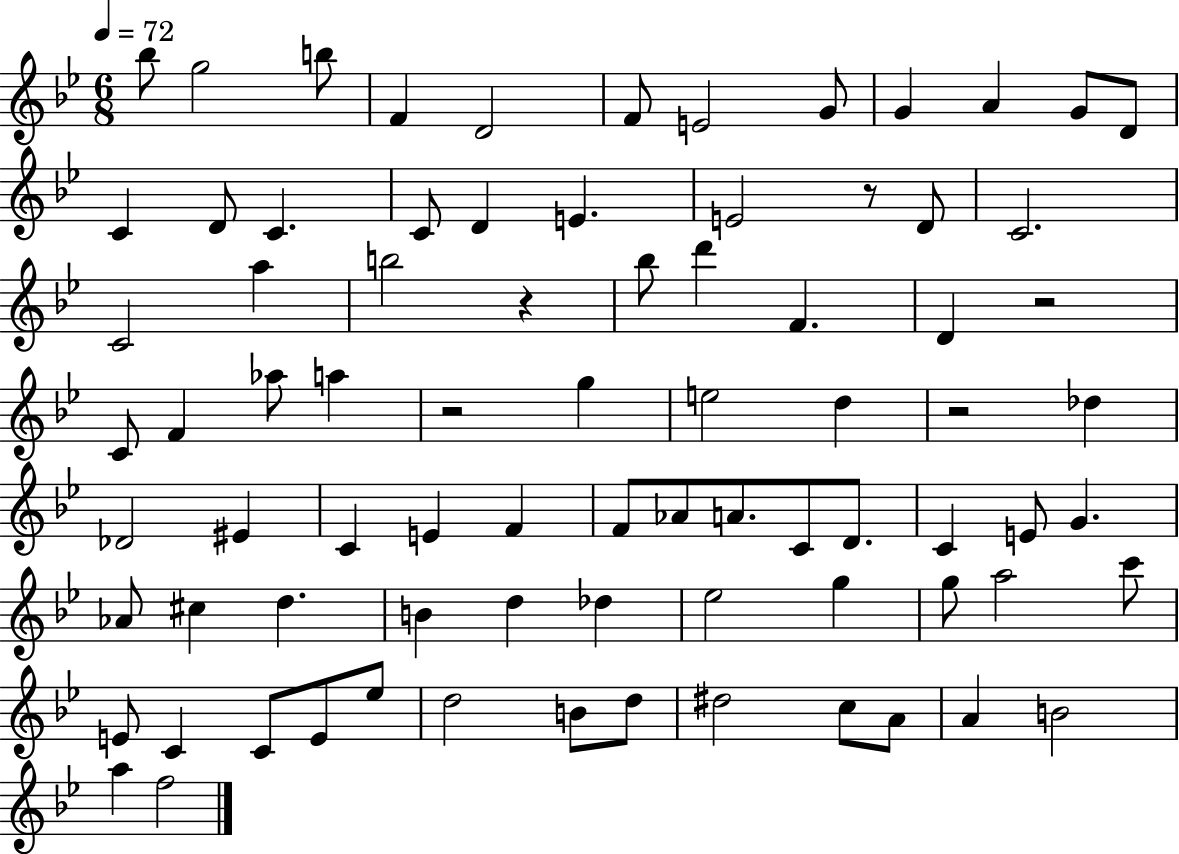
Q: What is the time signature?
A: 6/8